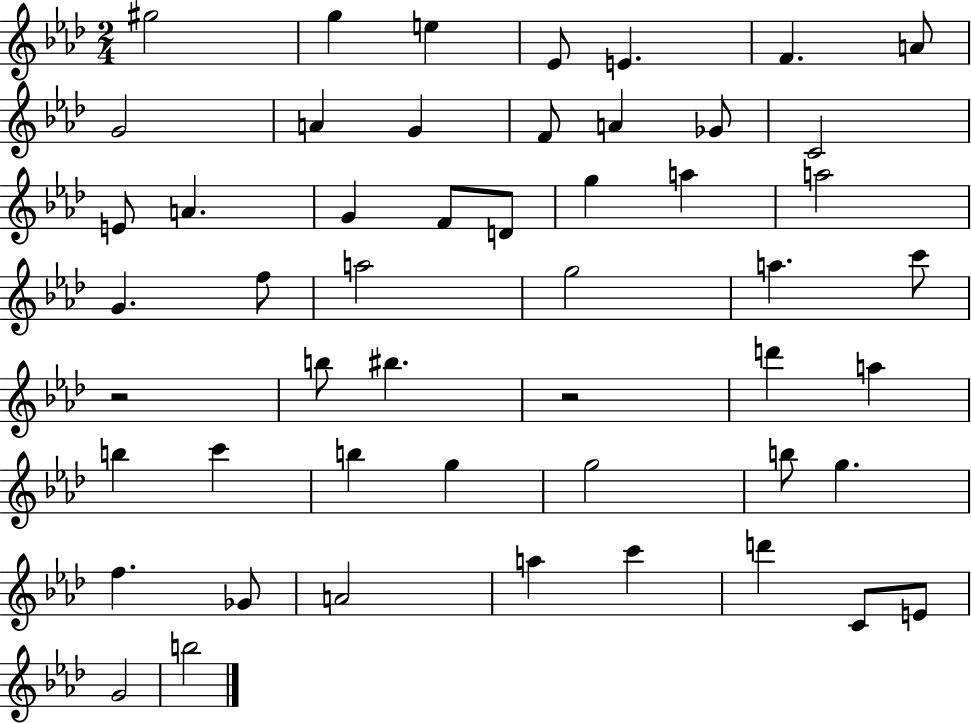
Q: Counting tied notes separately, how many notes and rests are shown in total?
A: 51